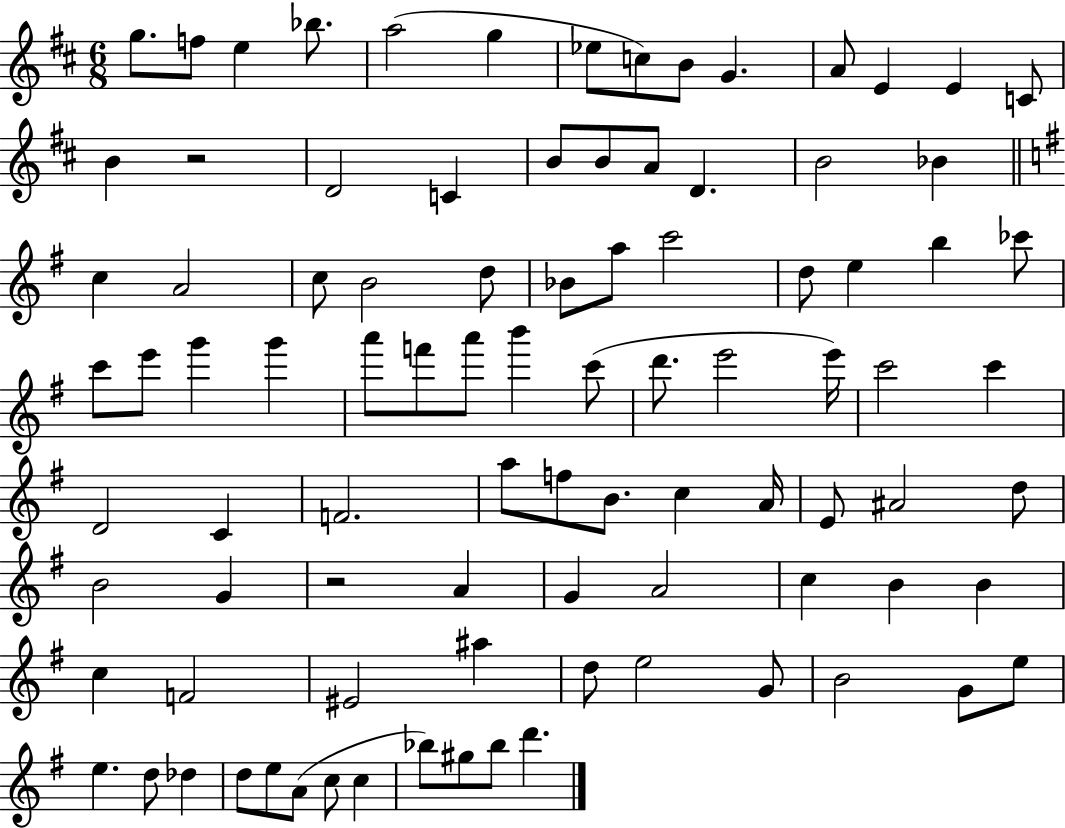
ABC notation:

X:1
T:
M:6/8
L:1/8
K:D
g3/2 =f e2 _b3/2 | (a4 g2 | _e =c) B G3 | A E2 E2 =C |
B2 z4 | D4 =C2 | B B A D3 | B4 _B2 ||
K:G
c2 A4 | c B4 d | _B a c'4 | d e2 b2 _c' |
c' e' g'2 g'2 | a' =f' a' b'2 (c' | d'3/2 e'4 e'/2) | c'4 c'2 |
D4 C2 | =F6 | a =f B3/2 c2 A/2 | E ^A4 d |
B4 G2 | z4 A2 | G2 A4 | c2 B2 B2 |
c2 =F4 | ^E4 ^a2 | d e4 G | B4 G e |
e3 d _d2 | d e (A c c2 | _b) ^g _b d'3 |]